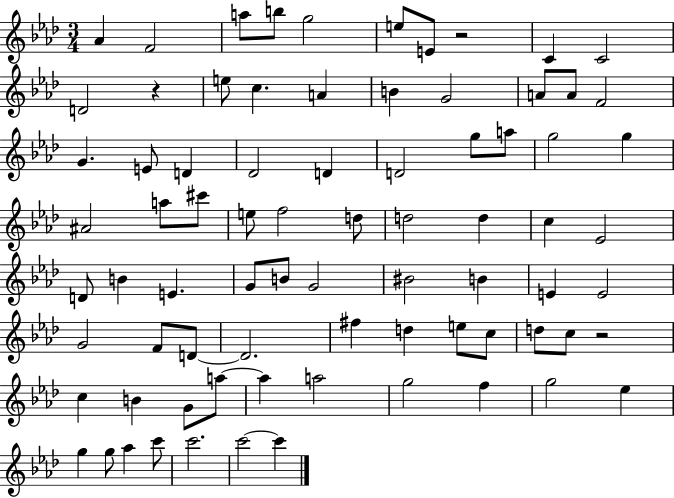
Ab4/q F4/h A5/e B5/e G5/h E5/e E4/e R/h C4/q C4/h D4/h R/q E5/e C5/q. A4/q B4/q G4/h A4/e A4/e F4/h G4/q. E4/e D4/q Db4/h D4/q D4/h G5/e A5/e G5/h G5/q A#4/h A5/e C#6/e E5/e F5/h D5/e D5/h D5/q C5/q Eb4/h D4/e B4/q E4/q. G4/e B4/e G4/h B#4/h B4/q E4/q E4/h G4/h F4/e D4/e D4/h. F#5/q D5/q E5/e C5/e D5/e C5/e R/h C5/q B4/q G4/e A5/e A5/q A5/h G5/h F5/q G5/h Eb5/q G5/q G5/e Ab5/q C6/e C6/h. C6/h C6/q